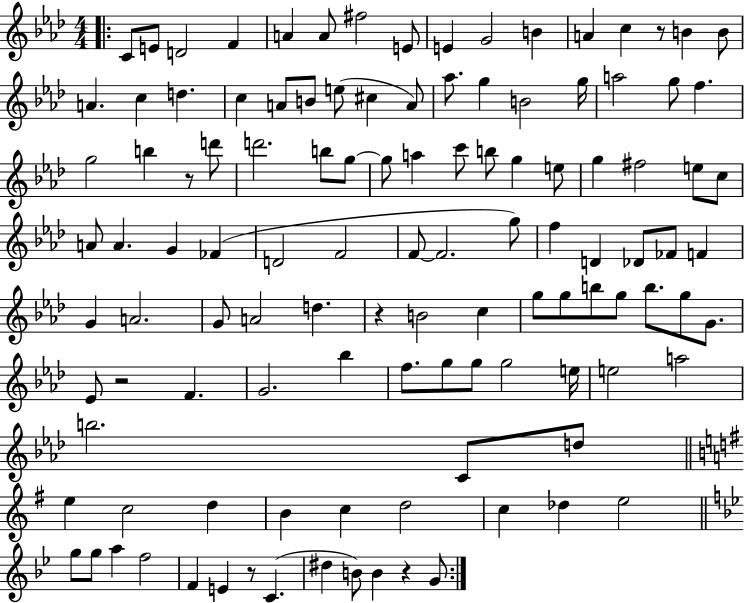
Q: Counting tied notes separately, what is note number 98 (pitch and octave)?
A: E5